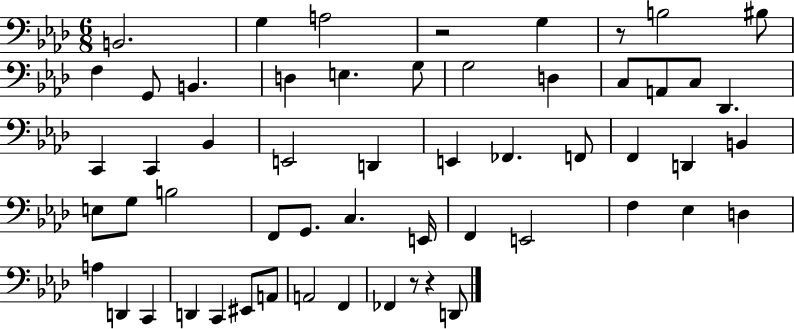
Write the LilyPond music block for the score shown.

{
  \clef bass
  \numericTimeSignature
  \time 6/8
  \key aes \major
  b,2. | g4 a2 | r2 g4 | r8 b2 bis8 | \break f4 g,8 b,4. | d4 e4. g8 | g2 d4 | c8 a,8 c8 des,4. | \break c,4 c,4 bes,4 | e,2 d,4 | e,4 fes,4. f,8 | f,4 d,4 b,4 | \break e8 g8 b2 | f,8 g,8. c4. e,16 | f,4 e,2 | f4 ees4 d4 | \break a4 d,4 c,4 | d,4 c,4 eis,8 a,8 | a,2 f,4 | fes,4 r8 r4 d,8 | \break \bar "|."
}